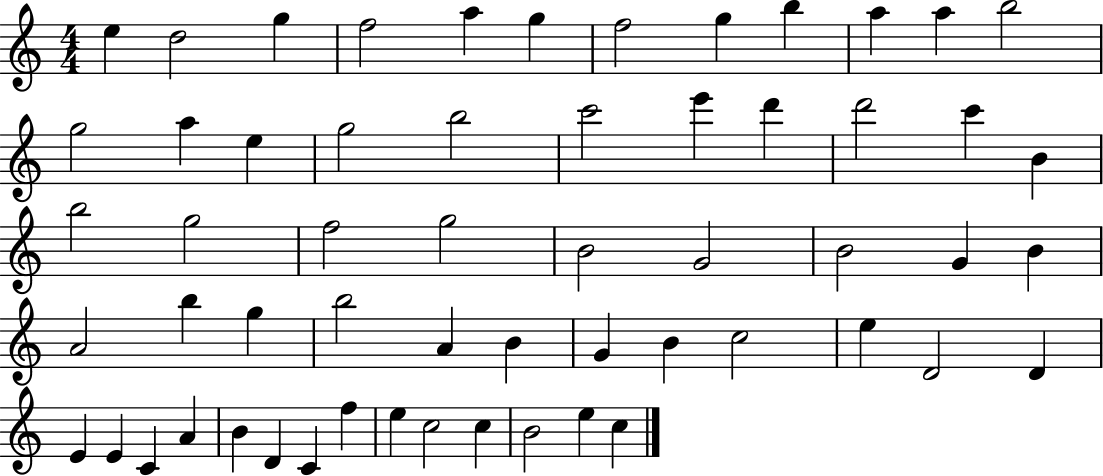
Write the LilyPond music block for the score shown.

{
  \clef treble
  \numericTimeSignature
  \time 4/4
  \key c \major
  e''4 d''2 g''4 | f''2 a''4 g''4 | f''2 g''4 b''4 | a''4 a''4 b''2 | \break g''2 a''4 e''4 | g''2 b''2 | c'''2 e'''4 d'''4 | d'''2 c'''4 b'4 | \break b''2 g''2 | f''2 g''2 | b'2 g'2 | b'2 g'4 b'4 | \break a'2 b''4 g''4 | b''2 a'4 b'4 | g'4 b'4 c''2 | e''4 d'2 d'4 | \break e'4 e'4 c'4 a'4 | b'4 d'4 c'4 f''4 | e''4 c''2 c''4 | b'2 e''4 c''4 | \break \bar "|."
}